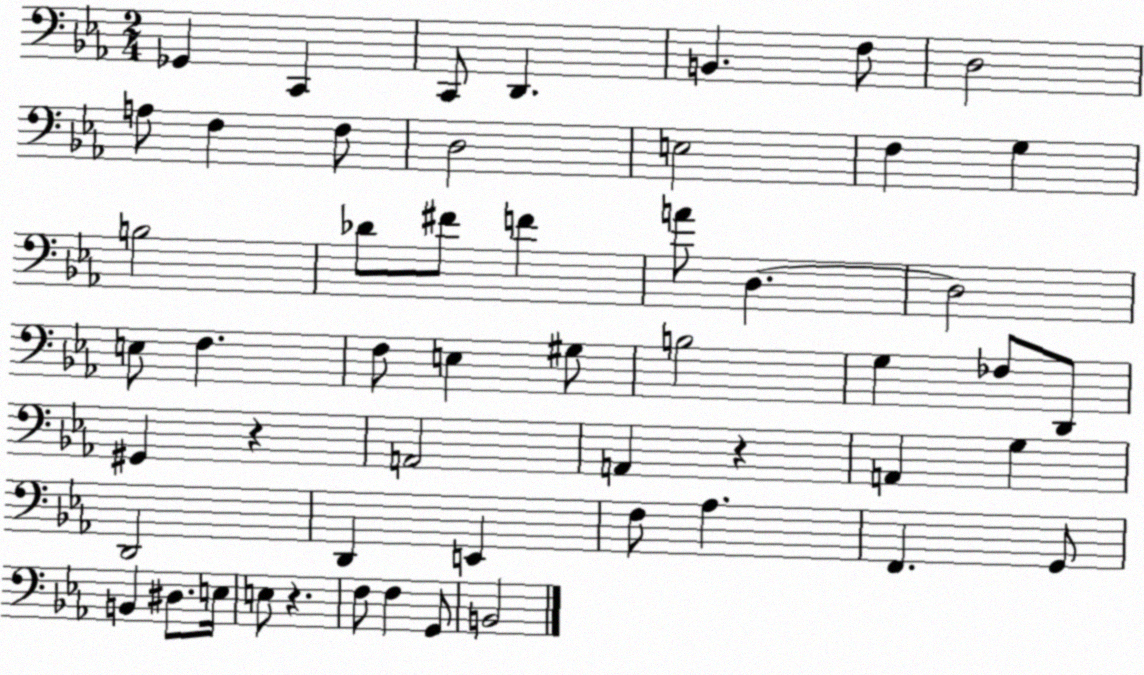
X:1
T:
M:2/4
L:1/8
K:Eb clef=bass
_G,,2 C,,2 | C,, D,,3 | =B,,3 F, | D,4 |
=A, F,2 F, | D,4 | =E,4 | F,2 G,2 |
=B,4 | _D ^F =F2 | =A D,3- | D,4 |
=E, F,3 | F, =E,2 ^G, | =B,4 | G,2 _F, D,, |
^G,,2 z2 | =A,,4 | =A,,2 z2 | =A,,2 G,2 |
D,,4 | D,,2 =E,,2 | F, A,3 | F,,3 G,, |
=B,,2 ^D,3/2 =E,/2 | =E, z3 | F, F,2 G,, | =B,,4 |]